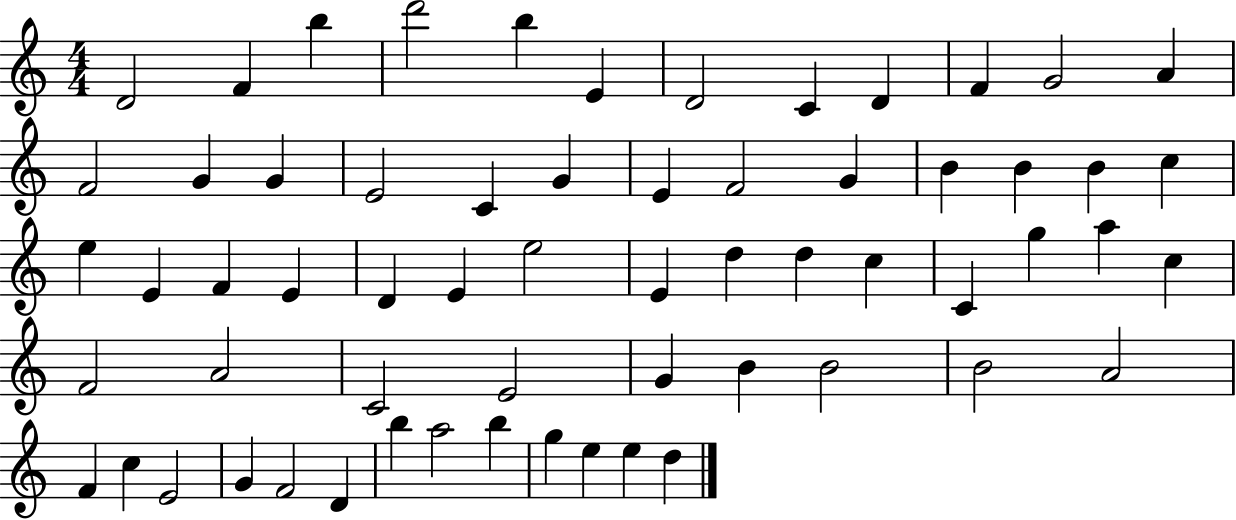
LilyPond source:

{
  \clef treble
  \numericTimeSignature
  \time 4/4
  \key c \major
  d'2 f'4 b''4 | d'''2 b''4 e'4 | d'2 c'4 d'4 | f'4 g'2 a'4 | \break f'2 g'4 g'4 | e'2 c'4 g'4 | e'4 f'2 g'4 | b'4 b'4 b'4 c''4 | \break e''4 e'4 f'4 e'4 | d'4 e'4 e''2 | e'4 d''4 d''4 c''4 | c'4 g''4 a''4 c''4 | \break f'2 a'2 | c'2 e'2 | g'4 b'4 b'2 | b'2 a'2 | \break f'4 c''4 e'2 | g'4 f'2 d'4 | b''4 a''2 b''4 | g''4 e''4 e''4 d''4 | \break \bar "|."
}